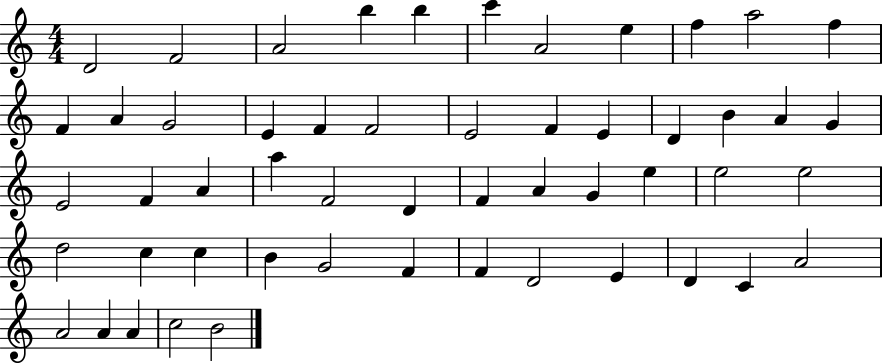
{
  \clef treble
  \numericTimeSignature
  \time 4/4
  \key c \major
  d'2 f'2 | a'2 b''4 b''4 | c'''4 a'2 e''4 | f''4 a''2 f''4 | \break f'4 a'4 g'2 | e'4 f'4 f'2 | e'2 f'4 e'4 | d'4 b'4 a'4 g'4 | \break e'2 f'4 a'4 | a''4 f'2 d'4 | f'4 a'4 g'4 e''4 | e''2 e''2 | \break d''2 c''4 c''4 | b'4 g'2 f'4 | f'4 d'2 e'4 | d'4 c'4 a'2 | \break a'2 a'4 a'4 | c''2 b'2 | \bar "|."
}